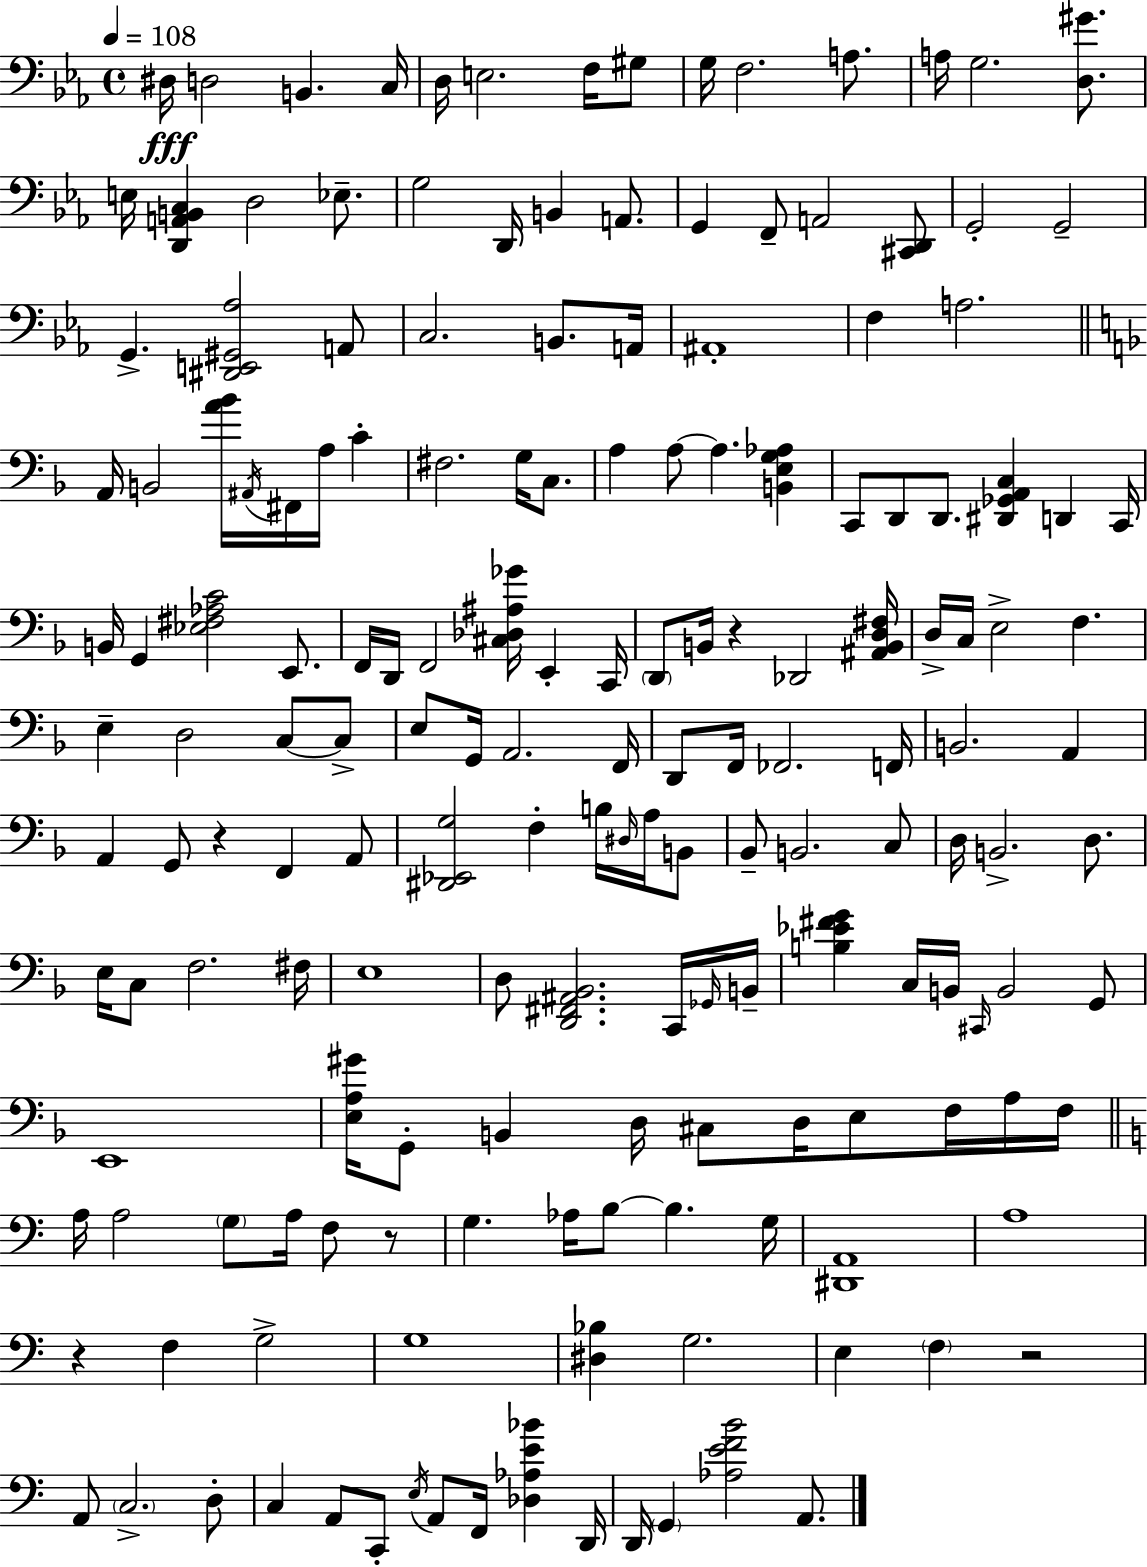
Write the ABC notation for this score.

X:1
T:
M:C
L:1/8
Q:1/4=108
K:Cm clef=bass
!fff!^D,/2 =D,4 =B,,3 C,/2 | D,/2 =E,6 F,/2 ^G, | G,/2 F,6 =A,3/2 | =A,/2 G,6 [D,^G]3/2 |
=E,/2 [D,,=A,,=B,,C,]2 D,4 !tenuto!_E,3/2 | G,4 D,,/2 =B,,2 =A,,3/2 | G,,2 !tenuto!F,, =A,,4 [^C,,D,,] | .G,,4 !tenuto!G,,4 |
!accent!G,,3 [^D,,=E,,^G,,A,]4 =A,, | C,6 =B,,3/2 =A,,/2 | .^A,,8 | F,2 =A,6 ||
K:F clef=bass
A,,/2 =B,,4 [A_B]/2 {/^A,,/2} ^F,,/2 =A,/2 .C2 | ^F,6 G,/2 C,3/2 | A,2 A,- A,3 [=B,,E,G,_A,]2 | C,, D,, D,,3/2 [^D,,_G,,A,,C,]2 =D,,2 C,,/2 |
=B,,/2 G,,2 [_E,^F,_A,C]4 =E,,3/2 | F,,/2 D,,/2 F,,4 [^C,_D,^A,_G]/2 .E,,2 =C,,/2 | D,, =B,,/2 z2 _D,,4 [^A,,=B,,=D,^F,]/2 | !accent!D,/2 C,/2 !accent!E,4 F,3 |
!tenuto!E,2 D,4 C,- !accent!C, | E, G,,/2 A,,6 F,,/2 | D,, F,,/2 _F,,6 =F,,/2 | =B,,6 A,,2 |
A,,2 G,, z2 F,,2 A,, | [^D,,_E,,G,]4 .F,2 =B,/2 {^D,/2} A,/2 =B,, | !tenuto!B,, =B,,6 C, | D,/2 !accent!=B,,6 D,3/2 |
E,/2 C, F,6 ^F,/2 | E,8 | D, [D,,^F,,^A,,B,,]6 C,,/2 {_G,,/2} !tenuto!=B,,/2 | [=B,_E^FG]2 C,/2 =B,,/2 {^C,,/2} =B,,4 G,, |
E,,8 | [E,A,^G]/2 .=G,, =B,,2 D,/2 ^C, D,/2 E, F,/2 A,/2 F,/2 ||
K:Am clef=bass
A,/2 A,4 G, A,/2 F, z | G,3 _A,/2 B,- B,3 G,/2 | [^D,,A,,]8 | A,8 |
z2 F,2 !accent!G,4 | G,8 | [^D,_B,]2 G,6 | E,2 F,2 z4 |
A,, !accent!C,6 .D, | C,2 A,, .C,, {/E,/2} A,, F,,/2 [_D,_A,E_B]2 =D,,/2 | D,,/2 G,,2 [_A,EFB]4 =A,,3/2 |]